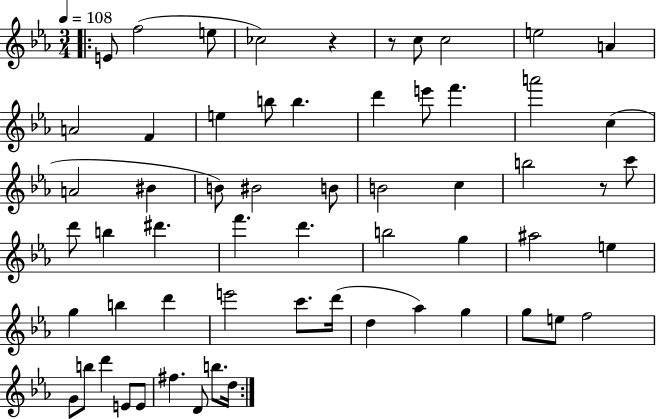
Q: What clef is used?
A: treble